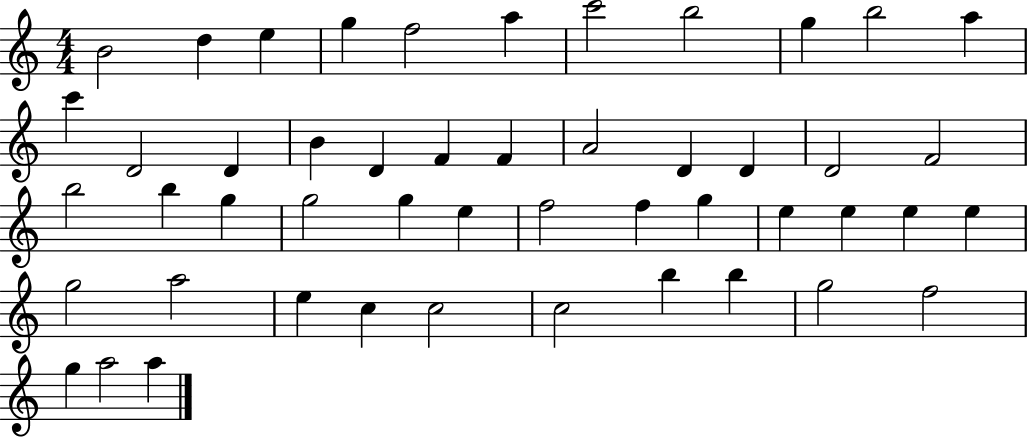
{
  \clef treble
  \numericTimeSignature
  \time 4/4
  \key c \major
  b'2 d''4 e''4 | g''4 f''2 a''4 | c'''2 b''2 | g''4 b''2 a''4 | \break c'''4 d'2 d'4 | b'4 d'4 f'4 f'4 | a'2 d'4 d'4 | d'2 f'2 | \break b''2 b''4 g''4 | g''2 g''4 e''4 | f''2 f''4 g''4 | e''4 e''4 e''4 e''4 | \break g''2 a''2 | e''4 c''4 c''2 | c''2 b''4 b''4 | g''2 f''2 | \break g''4 a''2 a''4 | \bar "|."
}